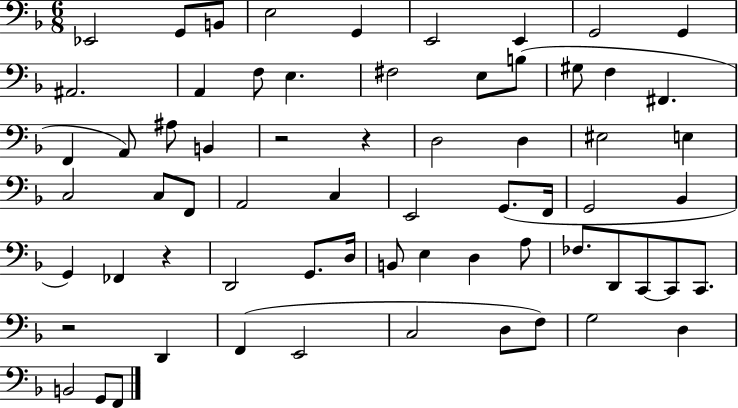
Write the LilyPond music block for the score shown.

{
  \clef bass
  \numericTimeSignature
  \time 6/8
  \key f \major
  ees,2 g,8 b,8 | e2 g,4 | e,2 e,4 | g,2 g,4 | \break ais,2. | a,4 f8 e4. | fis2 e8 b8( | gis8 f4 fis,4. | \break f,4 a,8) ais8 b,4 | r2 r4 | d2 d4 | eis2 e4 | \break c2 c8 f,8 | a,2 c4 | e,2 g,8.( f,16 | g,2 bes,4 | \break g,4) fes,4 r4 | d,2 g,8. d16 | b,8 e4 d4 a8 | fes8. d,8 c,8~ c,8 c,8. | \break r2 d,4 | f,4( e,2 | c2 d8 f8) | g2 d4 | \break b,2 g,8 f,8 | \bar "|."
}